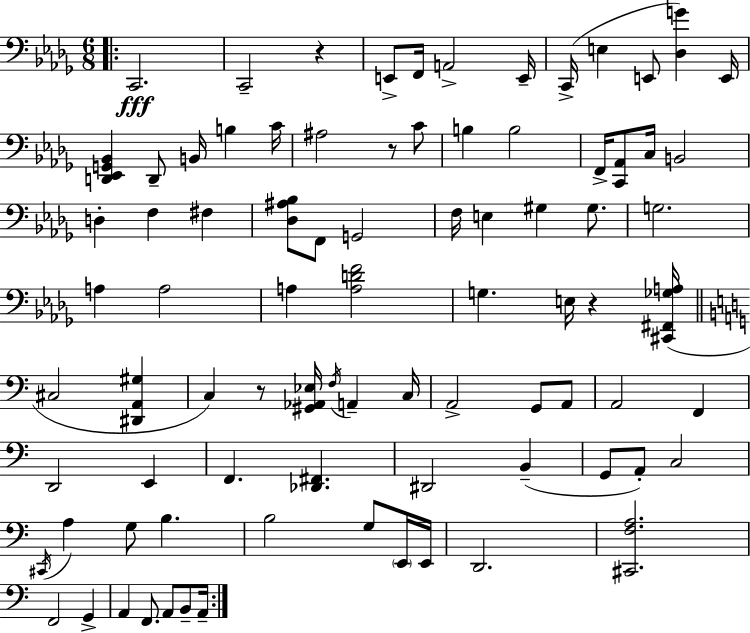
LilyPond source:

{
  \clef bass
  \numericTimeSignature
  \time 6/8
  \key bes \minor
  \repeat volta 2 { \bar ".|:" c,2.\fff | c,2-- r4 | e,8-> f,16 a,2-> e,16-- | c,16->( e4 e,8 <des g'>4) e,16 | \break <d, ees, g, bes,>4 d,8-- b,16 b4 c'16 | ais2 r8 c'8 | b4 b2 | f,16-> <c, aes,>8 c16 b,2 | \break d4-. f4 fis4 | <des ais bes>8 f,8 g,2 | f16 e4 gis4 gis8. | g2. | \break a4 a2 | a4 <a d' f'>2 | g4. e16 r4 <cis, fis, ges a>16( | \bar "||" \break \key c \major cis2 <dis, a, gis>4 | c4) r8 <gis, aes, ees>16 \acciaccatura { f16 } a,4-- c16 | a,2-> g,8 a,8 | a,2 f,4 | \break d,2 e,4 | f,4. <des, fis,>4. | dis,2 b,4--( | g,8 a,8-.) c2 | \break \acciaccatura { cis,16 } a4 g8 b4. | b2 g8 \parenthesize e,16 e,16 | d,2. | <cis, f a>2. | \break f,2 g,4-> | a,4 f,8. a,8 b,8-- a,16-- | }
}